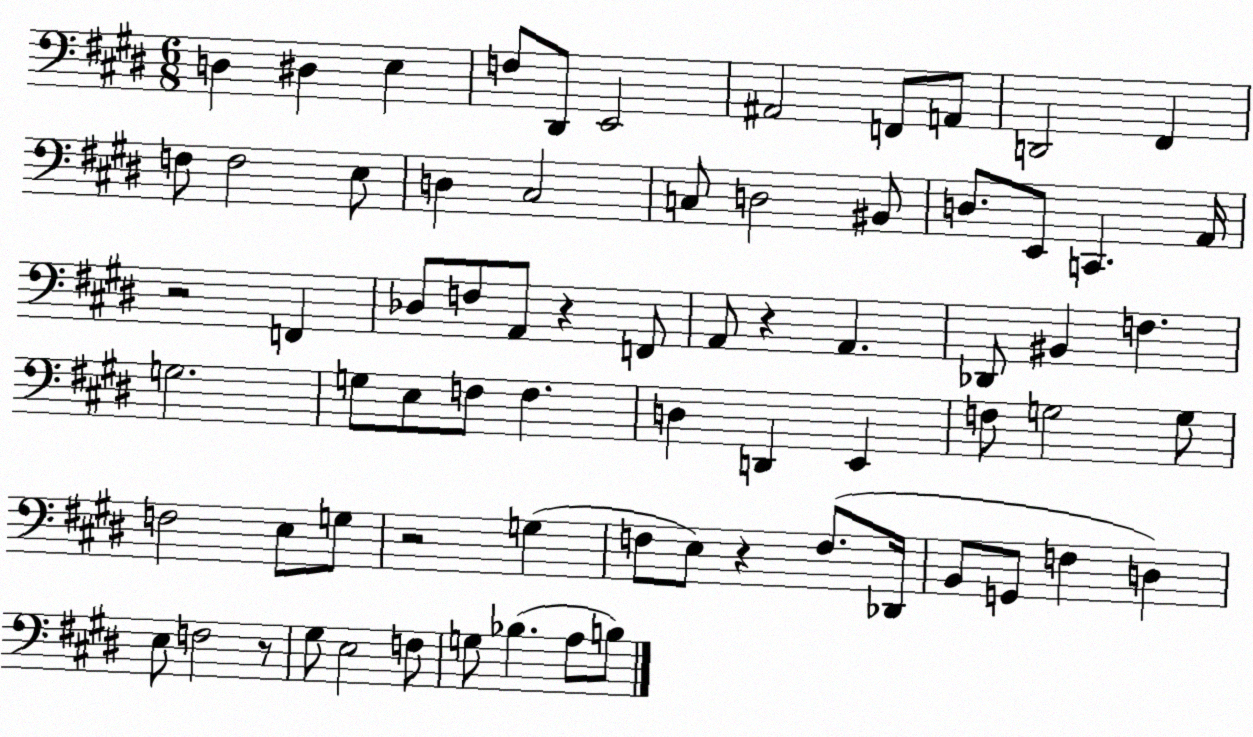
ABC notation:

X:1
T:
M:6/8
L:1/8
K:E clef=bass
=D,2 ^D,2 E,2 | =F, D,, E,,4 | ^A,,4 =F,, =A,, | =D,,4 F,,2 |
=F, =F,4 E, | =D,2 C,4 | =C, =D,4 ^B,, | =D,3/2 E,, =C,,3 A,,/2 |
z4 =F,,2 | _D, =F, A,, z2 =F,, | A,, z2 A,,3 | _D,, ^B,,2 =F,3 |
=G,6 | =G, E, =F, =F,3 | =D,2 =D,,2 E,,2 | =F, =G,4 =G, |
=F,4 E, =G, | z4 (=G,2 | =F, E,) z2 (=F,3/2 _D,,/2 | B,, =G,, =F,2 =D,2) |
E, =F,4 z | G, E,4 =F, | =G, (_B,3 A, =B,) |]